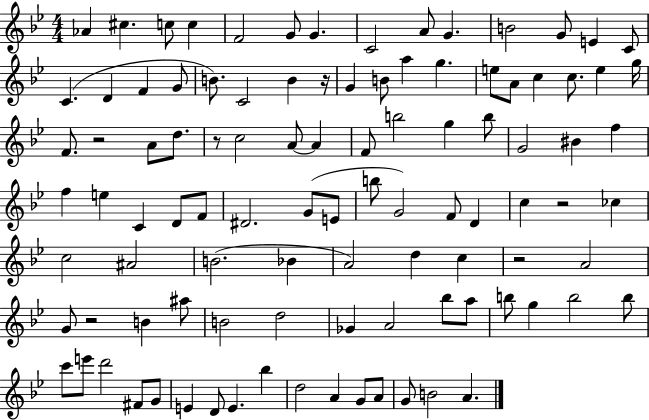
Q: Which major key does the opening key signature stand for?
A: Bb major